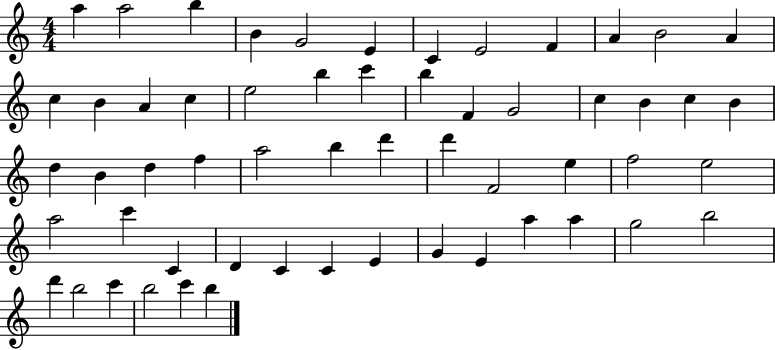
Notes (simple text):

A5/q A5/h B5/q B4/q G4/h E4/q C4/q E4/h F4/q A4/q B4/h A4/q C5/q B4/q A4/q C5/q E5/h B5/q C6/q B5/q F4/q G4/h C5/q B4/q C5/q B4/q D5/q B4/q D5/q F5/q A5/h B5/q D6/q D6/q F4/h E5/q F5/h E5/h A5/h C6/q C4/q D4/q C4/q C4/q E4/q G4/q E4/q A5/q A5/q G5/h B5/h D6/q B5/h C6/q B5/h C6/q B5/q